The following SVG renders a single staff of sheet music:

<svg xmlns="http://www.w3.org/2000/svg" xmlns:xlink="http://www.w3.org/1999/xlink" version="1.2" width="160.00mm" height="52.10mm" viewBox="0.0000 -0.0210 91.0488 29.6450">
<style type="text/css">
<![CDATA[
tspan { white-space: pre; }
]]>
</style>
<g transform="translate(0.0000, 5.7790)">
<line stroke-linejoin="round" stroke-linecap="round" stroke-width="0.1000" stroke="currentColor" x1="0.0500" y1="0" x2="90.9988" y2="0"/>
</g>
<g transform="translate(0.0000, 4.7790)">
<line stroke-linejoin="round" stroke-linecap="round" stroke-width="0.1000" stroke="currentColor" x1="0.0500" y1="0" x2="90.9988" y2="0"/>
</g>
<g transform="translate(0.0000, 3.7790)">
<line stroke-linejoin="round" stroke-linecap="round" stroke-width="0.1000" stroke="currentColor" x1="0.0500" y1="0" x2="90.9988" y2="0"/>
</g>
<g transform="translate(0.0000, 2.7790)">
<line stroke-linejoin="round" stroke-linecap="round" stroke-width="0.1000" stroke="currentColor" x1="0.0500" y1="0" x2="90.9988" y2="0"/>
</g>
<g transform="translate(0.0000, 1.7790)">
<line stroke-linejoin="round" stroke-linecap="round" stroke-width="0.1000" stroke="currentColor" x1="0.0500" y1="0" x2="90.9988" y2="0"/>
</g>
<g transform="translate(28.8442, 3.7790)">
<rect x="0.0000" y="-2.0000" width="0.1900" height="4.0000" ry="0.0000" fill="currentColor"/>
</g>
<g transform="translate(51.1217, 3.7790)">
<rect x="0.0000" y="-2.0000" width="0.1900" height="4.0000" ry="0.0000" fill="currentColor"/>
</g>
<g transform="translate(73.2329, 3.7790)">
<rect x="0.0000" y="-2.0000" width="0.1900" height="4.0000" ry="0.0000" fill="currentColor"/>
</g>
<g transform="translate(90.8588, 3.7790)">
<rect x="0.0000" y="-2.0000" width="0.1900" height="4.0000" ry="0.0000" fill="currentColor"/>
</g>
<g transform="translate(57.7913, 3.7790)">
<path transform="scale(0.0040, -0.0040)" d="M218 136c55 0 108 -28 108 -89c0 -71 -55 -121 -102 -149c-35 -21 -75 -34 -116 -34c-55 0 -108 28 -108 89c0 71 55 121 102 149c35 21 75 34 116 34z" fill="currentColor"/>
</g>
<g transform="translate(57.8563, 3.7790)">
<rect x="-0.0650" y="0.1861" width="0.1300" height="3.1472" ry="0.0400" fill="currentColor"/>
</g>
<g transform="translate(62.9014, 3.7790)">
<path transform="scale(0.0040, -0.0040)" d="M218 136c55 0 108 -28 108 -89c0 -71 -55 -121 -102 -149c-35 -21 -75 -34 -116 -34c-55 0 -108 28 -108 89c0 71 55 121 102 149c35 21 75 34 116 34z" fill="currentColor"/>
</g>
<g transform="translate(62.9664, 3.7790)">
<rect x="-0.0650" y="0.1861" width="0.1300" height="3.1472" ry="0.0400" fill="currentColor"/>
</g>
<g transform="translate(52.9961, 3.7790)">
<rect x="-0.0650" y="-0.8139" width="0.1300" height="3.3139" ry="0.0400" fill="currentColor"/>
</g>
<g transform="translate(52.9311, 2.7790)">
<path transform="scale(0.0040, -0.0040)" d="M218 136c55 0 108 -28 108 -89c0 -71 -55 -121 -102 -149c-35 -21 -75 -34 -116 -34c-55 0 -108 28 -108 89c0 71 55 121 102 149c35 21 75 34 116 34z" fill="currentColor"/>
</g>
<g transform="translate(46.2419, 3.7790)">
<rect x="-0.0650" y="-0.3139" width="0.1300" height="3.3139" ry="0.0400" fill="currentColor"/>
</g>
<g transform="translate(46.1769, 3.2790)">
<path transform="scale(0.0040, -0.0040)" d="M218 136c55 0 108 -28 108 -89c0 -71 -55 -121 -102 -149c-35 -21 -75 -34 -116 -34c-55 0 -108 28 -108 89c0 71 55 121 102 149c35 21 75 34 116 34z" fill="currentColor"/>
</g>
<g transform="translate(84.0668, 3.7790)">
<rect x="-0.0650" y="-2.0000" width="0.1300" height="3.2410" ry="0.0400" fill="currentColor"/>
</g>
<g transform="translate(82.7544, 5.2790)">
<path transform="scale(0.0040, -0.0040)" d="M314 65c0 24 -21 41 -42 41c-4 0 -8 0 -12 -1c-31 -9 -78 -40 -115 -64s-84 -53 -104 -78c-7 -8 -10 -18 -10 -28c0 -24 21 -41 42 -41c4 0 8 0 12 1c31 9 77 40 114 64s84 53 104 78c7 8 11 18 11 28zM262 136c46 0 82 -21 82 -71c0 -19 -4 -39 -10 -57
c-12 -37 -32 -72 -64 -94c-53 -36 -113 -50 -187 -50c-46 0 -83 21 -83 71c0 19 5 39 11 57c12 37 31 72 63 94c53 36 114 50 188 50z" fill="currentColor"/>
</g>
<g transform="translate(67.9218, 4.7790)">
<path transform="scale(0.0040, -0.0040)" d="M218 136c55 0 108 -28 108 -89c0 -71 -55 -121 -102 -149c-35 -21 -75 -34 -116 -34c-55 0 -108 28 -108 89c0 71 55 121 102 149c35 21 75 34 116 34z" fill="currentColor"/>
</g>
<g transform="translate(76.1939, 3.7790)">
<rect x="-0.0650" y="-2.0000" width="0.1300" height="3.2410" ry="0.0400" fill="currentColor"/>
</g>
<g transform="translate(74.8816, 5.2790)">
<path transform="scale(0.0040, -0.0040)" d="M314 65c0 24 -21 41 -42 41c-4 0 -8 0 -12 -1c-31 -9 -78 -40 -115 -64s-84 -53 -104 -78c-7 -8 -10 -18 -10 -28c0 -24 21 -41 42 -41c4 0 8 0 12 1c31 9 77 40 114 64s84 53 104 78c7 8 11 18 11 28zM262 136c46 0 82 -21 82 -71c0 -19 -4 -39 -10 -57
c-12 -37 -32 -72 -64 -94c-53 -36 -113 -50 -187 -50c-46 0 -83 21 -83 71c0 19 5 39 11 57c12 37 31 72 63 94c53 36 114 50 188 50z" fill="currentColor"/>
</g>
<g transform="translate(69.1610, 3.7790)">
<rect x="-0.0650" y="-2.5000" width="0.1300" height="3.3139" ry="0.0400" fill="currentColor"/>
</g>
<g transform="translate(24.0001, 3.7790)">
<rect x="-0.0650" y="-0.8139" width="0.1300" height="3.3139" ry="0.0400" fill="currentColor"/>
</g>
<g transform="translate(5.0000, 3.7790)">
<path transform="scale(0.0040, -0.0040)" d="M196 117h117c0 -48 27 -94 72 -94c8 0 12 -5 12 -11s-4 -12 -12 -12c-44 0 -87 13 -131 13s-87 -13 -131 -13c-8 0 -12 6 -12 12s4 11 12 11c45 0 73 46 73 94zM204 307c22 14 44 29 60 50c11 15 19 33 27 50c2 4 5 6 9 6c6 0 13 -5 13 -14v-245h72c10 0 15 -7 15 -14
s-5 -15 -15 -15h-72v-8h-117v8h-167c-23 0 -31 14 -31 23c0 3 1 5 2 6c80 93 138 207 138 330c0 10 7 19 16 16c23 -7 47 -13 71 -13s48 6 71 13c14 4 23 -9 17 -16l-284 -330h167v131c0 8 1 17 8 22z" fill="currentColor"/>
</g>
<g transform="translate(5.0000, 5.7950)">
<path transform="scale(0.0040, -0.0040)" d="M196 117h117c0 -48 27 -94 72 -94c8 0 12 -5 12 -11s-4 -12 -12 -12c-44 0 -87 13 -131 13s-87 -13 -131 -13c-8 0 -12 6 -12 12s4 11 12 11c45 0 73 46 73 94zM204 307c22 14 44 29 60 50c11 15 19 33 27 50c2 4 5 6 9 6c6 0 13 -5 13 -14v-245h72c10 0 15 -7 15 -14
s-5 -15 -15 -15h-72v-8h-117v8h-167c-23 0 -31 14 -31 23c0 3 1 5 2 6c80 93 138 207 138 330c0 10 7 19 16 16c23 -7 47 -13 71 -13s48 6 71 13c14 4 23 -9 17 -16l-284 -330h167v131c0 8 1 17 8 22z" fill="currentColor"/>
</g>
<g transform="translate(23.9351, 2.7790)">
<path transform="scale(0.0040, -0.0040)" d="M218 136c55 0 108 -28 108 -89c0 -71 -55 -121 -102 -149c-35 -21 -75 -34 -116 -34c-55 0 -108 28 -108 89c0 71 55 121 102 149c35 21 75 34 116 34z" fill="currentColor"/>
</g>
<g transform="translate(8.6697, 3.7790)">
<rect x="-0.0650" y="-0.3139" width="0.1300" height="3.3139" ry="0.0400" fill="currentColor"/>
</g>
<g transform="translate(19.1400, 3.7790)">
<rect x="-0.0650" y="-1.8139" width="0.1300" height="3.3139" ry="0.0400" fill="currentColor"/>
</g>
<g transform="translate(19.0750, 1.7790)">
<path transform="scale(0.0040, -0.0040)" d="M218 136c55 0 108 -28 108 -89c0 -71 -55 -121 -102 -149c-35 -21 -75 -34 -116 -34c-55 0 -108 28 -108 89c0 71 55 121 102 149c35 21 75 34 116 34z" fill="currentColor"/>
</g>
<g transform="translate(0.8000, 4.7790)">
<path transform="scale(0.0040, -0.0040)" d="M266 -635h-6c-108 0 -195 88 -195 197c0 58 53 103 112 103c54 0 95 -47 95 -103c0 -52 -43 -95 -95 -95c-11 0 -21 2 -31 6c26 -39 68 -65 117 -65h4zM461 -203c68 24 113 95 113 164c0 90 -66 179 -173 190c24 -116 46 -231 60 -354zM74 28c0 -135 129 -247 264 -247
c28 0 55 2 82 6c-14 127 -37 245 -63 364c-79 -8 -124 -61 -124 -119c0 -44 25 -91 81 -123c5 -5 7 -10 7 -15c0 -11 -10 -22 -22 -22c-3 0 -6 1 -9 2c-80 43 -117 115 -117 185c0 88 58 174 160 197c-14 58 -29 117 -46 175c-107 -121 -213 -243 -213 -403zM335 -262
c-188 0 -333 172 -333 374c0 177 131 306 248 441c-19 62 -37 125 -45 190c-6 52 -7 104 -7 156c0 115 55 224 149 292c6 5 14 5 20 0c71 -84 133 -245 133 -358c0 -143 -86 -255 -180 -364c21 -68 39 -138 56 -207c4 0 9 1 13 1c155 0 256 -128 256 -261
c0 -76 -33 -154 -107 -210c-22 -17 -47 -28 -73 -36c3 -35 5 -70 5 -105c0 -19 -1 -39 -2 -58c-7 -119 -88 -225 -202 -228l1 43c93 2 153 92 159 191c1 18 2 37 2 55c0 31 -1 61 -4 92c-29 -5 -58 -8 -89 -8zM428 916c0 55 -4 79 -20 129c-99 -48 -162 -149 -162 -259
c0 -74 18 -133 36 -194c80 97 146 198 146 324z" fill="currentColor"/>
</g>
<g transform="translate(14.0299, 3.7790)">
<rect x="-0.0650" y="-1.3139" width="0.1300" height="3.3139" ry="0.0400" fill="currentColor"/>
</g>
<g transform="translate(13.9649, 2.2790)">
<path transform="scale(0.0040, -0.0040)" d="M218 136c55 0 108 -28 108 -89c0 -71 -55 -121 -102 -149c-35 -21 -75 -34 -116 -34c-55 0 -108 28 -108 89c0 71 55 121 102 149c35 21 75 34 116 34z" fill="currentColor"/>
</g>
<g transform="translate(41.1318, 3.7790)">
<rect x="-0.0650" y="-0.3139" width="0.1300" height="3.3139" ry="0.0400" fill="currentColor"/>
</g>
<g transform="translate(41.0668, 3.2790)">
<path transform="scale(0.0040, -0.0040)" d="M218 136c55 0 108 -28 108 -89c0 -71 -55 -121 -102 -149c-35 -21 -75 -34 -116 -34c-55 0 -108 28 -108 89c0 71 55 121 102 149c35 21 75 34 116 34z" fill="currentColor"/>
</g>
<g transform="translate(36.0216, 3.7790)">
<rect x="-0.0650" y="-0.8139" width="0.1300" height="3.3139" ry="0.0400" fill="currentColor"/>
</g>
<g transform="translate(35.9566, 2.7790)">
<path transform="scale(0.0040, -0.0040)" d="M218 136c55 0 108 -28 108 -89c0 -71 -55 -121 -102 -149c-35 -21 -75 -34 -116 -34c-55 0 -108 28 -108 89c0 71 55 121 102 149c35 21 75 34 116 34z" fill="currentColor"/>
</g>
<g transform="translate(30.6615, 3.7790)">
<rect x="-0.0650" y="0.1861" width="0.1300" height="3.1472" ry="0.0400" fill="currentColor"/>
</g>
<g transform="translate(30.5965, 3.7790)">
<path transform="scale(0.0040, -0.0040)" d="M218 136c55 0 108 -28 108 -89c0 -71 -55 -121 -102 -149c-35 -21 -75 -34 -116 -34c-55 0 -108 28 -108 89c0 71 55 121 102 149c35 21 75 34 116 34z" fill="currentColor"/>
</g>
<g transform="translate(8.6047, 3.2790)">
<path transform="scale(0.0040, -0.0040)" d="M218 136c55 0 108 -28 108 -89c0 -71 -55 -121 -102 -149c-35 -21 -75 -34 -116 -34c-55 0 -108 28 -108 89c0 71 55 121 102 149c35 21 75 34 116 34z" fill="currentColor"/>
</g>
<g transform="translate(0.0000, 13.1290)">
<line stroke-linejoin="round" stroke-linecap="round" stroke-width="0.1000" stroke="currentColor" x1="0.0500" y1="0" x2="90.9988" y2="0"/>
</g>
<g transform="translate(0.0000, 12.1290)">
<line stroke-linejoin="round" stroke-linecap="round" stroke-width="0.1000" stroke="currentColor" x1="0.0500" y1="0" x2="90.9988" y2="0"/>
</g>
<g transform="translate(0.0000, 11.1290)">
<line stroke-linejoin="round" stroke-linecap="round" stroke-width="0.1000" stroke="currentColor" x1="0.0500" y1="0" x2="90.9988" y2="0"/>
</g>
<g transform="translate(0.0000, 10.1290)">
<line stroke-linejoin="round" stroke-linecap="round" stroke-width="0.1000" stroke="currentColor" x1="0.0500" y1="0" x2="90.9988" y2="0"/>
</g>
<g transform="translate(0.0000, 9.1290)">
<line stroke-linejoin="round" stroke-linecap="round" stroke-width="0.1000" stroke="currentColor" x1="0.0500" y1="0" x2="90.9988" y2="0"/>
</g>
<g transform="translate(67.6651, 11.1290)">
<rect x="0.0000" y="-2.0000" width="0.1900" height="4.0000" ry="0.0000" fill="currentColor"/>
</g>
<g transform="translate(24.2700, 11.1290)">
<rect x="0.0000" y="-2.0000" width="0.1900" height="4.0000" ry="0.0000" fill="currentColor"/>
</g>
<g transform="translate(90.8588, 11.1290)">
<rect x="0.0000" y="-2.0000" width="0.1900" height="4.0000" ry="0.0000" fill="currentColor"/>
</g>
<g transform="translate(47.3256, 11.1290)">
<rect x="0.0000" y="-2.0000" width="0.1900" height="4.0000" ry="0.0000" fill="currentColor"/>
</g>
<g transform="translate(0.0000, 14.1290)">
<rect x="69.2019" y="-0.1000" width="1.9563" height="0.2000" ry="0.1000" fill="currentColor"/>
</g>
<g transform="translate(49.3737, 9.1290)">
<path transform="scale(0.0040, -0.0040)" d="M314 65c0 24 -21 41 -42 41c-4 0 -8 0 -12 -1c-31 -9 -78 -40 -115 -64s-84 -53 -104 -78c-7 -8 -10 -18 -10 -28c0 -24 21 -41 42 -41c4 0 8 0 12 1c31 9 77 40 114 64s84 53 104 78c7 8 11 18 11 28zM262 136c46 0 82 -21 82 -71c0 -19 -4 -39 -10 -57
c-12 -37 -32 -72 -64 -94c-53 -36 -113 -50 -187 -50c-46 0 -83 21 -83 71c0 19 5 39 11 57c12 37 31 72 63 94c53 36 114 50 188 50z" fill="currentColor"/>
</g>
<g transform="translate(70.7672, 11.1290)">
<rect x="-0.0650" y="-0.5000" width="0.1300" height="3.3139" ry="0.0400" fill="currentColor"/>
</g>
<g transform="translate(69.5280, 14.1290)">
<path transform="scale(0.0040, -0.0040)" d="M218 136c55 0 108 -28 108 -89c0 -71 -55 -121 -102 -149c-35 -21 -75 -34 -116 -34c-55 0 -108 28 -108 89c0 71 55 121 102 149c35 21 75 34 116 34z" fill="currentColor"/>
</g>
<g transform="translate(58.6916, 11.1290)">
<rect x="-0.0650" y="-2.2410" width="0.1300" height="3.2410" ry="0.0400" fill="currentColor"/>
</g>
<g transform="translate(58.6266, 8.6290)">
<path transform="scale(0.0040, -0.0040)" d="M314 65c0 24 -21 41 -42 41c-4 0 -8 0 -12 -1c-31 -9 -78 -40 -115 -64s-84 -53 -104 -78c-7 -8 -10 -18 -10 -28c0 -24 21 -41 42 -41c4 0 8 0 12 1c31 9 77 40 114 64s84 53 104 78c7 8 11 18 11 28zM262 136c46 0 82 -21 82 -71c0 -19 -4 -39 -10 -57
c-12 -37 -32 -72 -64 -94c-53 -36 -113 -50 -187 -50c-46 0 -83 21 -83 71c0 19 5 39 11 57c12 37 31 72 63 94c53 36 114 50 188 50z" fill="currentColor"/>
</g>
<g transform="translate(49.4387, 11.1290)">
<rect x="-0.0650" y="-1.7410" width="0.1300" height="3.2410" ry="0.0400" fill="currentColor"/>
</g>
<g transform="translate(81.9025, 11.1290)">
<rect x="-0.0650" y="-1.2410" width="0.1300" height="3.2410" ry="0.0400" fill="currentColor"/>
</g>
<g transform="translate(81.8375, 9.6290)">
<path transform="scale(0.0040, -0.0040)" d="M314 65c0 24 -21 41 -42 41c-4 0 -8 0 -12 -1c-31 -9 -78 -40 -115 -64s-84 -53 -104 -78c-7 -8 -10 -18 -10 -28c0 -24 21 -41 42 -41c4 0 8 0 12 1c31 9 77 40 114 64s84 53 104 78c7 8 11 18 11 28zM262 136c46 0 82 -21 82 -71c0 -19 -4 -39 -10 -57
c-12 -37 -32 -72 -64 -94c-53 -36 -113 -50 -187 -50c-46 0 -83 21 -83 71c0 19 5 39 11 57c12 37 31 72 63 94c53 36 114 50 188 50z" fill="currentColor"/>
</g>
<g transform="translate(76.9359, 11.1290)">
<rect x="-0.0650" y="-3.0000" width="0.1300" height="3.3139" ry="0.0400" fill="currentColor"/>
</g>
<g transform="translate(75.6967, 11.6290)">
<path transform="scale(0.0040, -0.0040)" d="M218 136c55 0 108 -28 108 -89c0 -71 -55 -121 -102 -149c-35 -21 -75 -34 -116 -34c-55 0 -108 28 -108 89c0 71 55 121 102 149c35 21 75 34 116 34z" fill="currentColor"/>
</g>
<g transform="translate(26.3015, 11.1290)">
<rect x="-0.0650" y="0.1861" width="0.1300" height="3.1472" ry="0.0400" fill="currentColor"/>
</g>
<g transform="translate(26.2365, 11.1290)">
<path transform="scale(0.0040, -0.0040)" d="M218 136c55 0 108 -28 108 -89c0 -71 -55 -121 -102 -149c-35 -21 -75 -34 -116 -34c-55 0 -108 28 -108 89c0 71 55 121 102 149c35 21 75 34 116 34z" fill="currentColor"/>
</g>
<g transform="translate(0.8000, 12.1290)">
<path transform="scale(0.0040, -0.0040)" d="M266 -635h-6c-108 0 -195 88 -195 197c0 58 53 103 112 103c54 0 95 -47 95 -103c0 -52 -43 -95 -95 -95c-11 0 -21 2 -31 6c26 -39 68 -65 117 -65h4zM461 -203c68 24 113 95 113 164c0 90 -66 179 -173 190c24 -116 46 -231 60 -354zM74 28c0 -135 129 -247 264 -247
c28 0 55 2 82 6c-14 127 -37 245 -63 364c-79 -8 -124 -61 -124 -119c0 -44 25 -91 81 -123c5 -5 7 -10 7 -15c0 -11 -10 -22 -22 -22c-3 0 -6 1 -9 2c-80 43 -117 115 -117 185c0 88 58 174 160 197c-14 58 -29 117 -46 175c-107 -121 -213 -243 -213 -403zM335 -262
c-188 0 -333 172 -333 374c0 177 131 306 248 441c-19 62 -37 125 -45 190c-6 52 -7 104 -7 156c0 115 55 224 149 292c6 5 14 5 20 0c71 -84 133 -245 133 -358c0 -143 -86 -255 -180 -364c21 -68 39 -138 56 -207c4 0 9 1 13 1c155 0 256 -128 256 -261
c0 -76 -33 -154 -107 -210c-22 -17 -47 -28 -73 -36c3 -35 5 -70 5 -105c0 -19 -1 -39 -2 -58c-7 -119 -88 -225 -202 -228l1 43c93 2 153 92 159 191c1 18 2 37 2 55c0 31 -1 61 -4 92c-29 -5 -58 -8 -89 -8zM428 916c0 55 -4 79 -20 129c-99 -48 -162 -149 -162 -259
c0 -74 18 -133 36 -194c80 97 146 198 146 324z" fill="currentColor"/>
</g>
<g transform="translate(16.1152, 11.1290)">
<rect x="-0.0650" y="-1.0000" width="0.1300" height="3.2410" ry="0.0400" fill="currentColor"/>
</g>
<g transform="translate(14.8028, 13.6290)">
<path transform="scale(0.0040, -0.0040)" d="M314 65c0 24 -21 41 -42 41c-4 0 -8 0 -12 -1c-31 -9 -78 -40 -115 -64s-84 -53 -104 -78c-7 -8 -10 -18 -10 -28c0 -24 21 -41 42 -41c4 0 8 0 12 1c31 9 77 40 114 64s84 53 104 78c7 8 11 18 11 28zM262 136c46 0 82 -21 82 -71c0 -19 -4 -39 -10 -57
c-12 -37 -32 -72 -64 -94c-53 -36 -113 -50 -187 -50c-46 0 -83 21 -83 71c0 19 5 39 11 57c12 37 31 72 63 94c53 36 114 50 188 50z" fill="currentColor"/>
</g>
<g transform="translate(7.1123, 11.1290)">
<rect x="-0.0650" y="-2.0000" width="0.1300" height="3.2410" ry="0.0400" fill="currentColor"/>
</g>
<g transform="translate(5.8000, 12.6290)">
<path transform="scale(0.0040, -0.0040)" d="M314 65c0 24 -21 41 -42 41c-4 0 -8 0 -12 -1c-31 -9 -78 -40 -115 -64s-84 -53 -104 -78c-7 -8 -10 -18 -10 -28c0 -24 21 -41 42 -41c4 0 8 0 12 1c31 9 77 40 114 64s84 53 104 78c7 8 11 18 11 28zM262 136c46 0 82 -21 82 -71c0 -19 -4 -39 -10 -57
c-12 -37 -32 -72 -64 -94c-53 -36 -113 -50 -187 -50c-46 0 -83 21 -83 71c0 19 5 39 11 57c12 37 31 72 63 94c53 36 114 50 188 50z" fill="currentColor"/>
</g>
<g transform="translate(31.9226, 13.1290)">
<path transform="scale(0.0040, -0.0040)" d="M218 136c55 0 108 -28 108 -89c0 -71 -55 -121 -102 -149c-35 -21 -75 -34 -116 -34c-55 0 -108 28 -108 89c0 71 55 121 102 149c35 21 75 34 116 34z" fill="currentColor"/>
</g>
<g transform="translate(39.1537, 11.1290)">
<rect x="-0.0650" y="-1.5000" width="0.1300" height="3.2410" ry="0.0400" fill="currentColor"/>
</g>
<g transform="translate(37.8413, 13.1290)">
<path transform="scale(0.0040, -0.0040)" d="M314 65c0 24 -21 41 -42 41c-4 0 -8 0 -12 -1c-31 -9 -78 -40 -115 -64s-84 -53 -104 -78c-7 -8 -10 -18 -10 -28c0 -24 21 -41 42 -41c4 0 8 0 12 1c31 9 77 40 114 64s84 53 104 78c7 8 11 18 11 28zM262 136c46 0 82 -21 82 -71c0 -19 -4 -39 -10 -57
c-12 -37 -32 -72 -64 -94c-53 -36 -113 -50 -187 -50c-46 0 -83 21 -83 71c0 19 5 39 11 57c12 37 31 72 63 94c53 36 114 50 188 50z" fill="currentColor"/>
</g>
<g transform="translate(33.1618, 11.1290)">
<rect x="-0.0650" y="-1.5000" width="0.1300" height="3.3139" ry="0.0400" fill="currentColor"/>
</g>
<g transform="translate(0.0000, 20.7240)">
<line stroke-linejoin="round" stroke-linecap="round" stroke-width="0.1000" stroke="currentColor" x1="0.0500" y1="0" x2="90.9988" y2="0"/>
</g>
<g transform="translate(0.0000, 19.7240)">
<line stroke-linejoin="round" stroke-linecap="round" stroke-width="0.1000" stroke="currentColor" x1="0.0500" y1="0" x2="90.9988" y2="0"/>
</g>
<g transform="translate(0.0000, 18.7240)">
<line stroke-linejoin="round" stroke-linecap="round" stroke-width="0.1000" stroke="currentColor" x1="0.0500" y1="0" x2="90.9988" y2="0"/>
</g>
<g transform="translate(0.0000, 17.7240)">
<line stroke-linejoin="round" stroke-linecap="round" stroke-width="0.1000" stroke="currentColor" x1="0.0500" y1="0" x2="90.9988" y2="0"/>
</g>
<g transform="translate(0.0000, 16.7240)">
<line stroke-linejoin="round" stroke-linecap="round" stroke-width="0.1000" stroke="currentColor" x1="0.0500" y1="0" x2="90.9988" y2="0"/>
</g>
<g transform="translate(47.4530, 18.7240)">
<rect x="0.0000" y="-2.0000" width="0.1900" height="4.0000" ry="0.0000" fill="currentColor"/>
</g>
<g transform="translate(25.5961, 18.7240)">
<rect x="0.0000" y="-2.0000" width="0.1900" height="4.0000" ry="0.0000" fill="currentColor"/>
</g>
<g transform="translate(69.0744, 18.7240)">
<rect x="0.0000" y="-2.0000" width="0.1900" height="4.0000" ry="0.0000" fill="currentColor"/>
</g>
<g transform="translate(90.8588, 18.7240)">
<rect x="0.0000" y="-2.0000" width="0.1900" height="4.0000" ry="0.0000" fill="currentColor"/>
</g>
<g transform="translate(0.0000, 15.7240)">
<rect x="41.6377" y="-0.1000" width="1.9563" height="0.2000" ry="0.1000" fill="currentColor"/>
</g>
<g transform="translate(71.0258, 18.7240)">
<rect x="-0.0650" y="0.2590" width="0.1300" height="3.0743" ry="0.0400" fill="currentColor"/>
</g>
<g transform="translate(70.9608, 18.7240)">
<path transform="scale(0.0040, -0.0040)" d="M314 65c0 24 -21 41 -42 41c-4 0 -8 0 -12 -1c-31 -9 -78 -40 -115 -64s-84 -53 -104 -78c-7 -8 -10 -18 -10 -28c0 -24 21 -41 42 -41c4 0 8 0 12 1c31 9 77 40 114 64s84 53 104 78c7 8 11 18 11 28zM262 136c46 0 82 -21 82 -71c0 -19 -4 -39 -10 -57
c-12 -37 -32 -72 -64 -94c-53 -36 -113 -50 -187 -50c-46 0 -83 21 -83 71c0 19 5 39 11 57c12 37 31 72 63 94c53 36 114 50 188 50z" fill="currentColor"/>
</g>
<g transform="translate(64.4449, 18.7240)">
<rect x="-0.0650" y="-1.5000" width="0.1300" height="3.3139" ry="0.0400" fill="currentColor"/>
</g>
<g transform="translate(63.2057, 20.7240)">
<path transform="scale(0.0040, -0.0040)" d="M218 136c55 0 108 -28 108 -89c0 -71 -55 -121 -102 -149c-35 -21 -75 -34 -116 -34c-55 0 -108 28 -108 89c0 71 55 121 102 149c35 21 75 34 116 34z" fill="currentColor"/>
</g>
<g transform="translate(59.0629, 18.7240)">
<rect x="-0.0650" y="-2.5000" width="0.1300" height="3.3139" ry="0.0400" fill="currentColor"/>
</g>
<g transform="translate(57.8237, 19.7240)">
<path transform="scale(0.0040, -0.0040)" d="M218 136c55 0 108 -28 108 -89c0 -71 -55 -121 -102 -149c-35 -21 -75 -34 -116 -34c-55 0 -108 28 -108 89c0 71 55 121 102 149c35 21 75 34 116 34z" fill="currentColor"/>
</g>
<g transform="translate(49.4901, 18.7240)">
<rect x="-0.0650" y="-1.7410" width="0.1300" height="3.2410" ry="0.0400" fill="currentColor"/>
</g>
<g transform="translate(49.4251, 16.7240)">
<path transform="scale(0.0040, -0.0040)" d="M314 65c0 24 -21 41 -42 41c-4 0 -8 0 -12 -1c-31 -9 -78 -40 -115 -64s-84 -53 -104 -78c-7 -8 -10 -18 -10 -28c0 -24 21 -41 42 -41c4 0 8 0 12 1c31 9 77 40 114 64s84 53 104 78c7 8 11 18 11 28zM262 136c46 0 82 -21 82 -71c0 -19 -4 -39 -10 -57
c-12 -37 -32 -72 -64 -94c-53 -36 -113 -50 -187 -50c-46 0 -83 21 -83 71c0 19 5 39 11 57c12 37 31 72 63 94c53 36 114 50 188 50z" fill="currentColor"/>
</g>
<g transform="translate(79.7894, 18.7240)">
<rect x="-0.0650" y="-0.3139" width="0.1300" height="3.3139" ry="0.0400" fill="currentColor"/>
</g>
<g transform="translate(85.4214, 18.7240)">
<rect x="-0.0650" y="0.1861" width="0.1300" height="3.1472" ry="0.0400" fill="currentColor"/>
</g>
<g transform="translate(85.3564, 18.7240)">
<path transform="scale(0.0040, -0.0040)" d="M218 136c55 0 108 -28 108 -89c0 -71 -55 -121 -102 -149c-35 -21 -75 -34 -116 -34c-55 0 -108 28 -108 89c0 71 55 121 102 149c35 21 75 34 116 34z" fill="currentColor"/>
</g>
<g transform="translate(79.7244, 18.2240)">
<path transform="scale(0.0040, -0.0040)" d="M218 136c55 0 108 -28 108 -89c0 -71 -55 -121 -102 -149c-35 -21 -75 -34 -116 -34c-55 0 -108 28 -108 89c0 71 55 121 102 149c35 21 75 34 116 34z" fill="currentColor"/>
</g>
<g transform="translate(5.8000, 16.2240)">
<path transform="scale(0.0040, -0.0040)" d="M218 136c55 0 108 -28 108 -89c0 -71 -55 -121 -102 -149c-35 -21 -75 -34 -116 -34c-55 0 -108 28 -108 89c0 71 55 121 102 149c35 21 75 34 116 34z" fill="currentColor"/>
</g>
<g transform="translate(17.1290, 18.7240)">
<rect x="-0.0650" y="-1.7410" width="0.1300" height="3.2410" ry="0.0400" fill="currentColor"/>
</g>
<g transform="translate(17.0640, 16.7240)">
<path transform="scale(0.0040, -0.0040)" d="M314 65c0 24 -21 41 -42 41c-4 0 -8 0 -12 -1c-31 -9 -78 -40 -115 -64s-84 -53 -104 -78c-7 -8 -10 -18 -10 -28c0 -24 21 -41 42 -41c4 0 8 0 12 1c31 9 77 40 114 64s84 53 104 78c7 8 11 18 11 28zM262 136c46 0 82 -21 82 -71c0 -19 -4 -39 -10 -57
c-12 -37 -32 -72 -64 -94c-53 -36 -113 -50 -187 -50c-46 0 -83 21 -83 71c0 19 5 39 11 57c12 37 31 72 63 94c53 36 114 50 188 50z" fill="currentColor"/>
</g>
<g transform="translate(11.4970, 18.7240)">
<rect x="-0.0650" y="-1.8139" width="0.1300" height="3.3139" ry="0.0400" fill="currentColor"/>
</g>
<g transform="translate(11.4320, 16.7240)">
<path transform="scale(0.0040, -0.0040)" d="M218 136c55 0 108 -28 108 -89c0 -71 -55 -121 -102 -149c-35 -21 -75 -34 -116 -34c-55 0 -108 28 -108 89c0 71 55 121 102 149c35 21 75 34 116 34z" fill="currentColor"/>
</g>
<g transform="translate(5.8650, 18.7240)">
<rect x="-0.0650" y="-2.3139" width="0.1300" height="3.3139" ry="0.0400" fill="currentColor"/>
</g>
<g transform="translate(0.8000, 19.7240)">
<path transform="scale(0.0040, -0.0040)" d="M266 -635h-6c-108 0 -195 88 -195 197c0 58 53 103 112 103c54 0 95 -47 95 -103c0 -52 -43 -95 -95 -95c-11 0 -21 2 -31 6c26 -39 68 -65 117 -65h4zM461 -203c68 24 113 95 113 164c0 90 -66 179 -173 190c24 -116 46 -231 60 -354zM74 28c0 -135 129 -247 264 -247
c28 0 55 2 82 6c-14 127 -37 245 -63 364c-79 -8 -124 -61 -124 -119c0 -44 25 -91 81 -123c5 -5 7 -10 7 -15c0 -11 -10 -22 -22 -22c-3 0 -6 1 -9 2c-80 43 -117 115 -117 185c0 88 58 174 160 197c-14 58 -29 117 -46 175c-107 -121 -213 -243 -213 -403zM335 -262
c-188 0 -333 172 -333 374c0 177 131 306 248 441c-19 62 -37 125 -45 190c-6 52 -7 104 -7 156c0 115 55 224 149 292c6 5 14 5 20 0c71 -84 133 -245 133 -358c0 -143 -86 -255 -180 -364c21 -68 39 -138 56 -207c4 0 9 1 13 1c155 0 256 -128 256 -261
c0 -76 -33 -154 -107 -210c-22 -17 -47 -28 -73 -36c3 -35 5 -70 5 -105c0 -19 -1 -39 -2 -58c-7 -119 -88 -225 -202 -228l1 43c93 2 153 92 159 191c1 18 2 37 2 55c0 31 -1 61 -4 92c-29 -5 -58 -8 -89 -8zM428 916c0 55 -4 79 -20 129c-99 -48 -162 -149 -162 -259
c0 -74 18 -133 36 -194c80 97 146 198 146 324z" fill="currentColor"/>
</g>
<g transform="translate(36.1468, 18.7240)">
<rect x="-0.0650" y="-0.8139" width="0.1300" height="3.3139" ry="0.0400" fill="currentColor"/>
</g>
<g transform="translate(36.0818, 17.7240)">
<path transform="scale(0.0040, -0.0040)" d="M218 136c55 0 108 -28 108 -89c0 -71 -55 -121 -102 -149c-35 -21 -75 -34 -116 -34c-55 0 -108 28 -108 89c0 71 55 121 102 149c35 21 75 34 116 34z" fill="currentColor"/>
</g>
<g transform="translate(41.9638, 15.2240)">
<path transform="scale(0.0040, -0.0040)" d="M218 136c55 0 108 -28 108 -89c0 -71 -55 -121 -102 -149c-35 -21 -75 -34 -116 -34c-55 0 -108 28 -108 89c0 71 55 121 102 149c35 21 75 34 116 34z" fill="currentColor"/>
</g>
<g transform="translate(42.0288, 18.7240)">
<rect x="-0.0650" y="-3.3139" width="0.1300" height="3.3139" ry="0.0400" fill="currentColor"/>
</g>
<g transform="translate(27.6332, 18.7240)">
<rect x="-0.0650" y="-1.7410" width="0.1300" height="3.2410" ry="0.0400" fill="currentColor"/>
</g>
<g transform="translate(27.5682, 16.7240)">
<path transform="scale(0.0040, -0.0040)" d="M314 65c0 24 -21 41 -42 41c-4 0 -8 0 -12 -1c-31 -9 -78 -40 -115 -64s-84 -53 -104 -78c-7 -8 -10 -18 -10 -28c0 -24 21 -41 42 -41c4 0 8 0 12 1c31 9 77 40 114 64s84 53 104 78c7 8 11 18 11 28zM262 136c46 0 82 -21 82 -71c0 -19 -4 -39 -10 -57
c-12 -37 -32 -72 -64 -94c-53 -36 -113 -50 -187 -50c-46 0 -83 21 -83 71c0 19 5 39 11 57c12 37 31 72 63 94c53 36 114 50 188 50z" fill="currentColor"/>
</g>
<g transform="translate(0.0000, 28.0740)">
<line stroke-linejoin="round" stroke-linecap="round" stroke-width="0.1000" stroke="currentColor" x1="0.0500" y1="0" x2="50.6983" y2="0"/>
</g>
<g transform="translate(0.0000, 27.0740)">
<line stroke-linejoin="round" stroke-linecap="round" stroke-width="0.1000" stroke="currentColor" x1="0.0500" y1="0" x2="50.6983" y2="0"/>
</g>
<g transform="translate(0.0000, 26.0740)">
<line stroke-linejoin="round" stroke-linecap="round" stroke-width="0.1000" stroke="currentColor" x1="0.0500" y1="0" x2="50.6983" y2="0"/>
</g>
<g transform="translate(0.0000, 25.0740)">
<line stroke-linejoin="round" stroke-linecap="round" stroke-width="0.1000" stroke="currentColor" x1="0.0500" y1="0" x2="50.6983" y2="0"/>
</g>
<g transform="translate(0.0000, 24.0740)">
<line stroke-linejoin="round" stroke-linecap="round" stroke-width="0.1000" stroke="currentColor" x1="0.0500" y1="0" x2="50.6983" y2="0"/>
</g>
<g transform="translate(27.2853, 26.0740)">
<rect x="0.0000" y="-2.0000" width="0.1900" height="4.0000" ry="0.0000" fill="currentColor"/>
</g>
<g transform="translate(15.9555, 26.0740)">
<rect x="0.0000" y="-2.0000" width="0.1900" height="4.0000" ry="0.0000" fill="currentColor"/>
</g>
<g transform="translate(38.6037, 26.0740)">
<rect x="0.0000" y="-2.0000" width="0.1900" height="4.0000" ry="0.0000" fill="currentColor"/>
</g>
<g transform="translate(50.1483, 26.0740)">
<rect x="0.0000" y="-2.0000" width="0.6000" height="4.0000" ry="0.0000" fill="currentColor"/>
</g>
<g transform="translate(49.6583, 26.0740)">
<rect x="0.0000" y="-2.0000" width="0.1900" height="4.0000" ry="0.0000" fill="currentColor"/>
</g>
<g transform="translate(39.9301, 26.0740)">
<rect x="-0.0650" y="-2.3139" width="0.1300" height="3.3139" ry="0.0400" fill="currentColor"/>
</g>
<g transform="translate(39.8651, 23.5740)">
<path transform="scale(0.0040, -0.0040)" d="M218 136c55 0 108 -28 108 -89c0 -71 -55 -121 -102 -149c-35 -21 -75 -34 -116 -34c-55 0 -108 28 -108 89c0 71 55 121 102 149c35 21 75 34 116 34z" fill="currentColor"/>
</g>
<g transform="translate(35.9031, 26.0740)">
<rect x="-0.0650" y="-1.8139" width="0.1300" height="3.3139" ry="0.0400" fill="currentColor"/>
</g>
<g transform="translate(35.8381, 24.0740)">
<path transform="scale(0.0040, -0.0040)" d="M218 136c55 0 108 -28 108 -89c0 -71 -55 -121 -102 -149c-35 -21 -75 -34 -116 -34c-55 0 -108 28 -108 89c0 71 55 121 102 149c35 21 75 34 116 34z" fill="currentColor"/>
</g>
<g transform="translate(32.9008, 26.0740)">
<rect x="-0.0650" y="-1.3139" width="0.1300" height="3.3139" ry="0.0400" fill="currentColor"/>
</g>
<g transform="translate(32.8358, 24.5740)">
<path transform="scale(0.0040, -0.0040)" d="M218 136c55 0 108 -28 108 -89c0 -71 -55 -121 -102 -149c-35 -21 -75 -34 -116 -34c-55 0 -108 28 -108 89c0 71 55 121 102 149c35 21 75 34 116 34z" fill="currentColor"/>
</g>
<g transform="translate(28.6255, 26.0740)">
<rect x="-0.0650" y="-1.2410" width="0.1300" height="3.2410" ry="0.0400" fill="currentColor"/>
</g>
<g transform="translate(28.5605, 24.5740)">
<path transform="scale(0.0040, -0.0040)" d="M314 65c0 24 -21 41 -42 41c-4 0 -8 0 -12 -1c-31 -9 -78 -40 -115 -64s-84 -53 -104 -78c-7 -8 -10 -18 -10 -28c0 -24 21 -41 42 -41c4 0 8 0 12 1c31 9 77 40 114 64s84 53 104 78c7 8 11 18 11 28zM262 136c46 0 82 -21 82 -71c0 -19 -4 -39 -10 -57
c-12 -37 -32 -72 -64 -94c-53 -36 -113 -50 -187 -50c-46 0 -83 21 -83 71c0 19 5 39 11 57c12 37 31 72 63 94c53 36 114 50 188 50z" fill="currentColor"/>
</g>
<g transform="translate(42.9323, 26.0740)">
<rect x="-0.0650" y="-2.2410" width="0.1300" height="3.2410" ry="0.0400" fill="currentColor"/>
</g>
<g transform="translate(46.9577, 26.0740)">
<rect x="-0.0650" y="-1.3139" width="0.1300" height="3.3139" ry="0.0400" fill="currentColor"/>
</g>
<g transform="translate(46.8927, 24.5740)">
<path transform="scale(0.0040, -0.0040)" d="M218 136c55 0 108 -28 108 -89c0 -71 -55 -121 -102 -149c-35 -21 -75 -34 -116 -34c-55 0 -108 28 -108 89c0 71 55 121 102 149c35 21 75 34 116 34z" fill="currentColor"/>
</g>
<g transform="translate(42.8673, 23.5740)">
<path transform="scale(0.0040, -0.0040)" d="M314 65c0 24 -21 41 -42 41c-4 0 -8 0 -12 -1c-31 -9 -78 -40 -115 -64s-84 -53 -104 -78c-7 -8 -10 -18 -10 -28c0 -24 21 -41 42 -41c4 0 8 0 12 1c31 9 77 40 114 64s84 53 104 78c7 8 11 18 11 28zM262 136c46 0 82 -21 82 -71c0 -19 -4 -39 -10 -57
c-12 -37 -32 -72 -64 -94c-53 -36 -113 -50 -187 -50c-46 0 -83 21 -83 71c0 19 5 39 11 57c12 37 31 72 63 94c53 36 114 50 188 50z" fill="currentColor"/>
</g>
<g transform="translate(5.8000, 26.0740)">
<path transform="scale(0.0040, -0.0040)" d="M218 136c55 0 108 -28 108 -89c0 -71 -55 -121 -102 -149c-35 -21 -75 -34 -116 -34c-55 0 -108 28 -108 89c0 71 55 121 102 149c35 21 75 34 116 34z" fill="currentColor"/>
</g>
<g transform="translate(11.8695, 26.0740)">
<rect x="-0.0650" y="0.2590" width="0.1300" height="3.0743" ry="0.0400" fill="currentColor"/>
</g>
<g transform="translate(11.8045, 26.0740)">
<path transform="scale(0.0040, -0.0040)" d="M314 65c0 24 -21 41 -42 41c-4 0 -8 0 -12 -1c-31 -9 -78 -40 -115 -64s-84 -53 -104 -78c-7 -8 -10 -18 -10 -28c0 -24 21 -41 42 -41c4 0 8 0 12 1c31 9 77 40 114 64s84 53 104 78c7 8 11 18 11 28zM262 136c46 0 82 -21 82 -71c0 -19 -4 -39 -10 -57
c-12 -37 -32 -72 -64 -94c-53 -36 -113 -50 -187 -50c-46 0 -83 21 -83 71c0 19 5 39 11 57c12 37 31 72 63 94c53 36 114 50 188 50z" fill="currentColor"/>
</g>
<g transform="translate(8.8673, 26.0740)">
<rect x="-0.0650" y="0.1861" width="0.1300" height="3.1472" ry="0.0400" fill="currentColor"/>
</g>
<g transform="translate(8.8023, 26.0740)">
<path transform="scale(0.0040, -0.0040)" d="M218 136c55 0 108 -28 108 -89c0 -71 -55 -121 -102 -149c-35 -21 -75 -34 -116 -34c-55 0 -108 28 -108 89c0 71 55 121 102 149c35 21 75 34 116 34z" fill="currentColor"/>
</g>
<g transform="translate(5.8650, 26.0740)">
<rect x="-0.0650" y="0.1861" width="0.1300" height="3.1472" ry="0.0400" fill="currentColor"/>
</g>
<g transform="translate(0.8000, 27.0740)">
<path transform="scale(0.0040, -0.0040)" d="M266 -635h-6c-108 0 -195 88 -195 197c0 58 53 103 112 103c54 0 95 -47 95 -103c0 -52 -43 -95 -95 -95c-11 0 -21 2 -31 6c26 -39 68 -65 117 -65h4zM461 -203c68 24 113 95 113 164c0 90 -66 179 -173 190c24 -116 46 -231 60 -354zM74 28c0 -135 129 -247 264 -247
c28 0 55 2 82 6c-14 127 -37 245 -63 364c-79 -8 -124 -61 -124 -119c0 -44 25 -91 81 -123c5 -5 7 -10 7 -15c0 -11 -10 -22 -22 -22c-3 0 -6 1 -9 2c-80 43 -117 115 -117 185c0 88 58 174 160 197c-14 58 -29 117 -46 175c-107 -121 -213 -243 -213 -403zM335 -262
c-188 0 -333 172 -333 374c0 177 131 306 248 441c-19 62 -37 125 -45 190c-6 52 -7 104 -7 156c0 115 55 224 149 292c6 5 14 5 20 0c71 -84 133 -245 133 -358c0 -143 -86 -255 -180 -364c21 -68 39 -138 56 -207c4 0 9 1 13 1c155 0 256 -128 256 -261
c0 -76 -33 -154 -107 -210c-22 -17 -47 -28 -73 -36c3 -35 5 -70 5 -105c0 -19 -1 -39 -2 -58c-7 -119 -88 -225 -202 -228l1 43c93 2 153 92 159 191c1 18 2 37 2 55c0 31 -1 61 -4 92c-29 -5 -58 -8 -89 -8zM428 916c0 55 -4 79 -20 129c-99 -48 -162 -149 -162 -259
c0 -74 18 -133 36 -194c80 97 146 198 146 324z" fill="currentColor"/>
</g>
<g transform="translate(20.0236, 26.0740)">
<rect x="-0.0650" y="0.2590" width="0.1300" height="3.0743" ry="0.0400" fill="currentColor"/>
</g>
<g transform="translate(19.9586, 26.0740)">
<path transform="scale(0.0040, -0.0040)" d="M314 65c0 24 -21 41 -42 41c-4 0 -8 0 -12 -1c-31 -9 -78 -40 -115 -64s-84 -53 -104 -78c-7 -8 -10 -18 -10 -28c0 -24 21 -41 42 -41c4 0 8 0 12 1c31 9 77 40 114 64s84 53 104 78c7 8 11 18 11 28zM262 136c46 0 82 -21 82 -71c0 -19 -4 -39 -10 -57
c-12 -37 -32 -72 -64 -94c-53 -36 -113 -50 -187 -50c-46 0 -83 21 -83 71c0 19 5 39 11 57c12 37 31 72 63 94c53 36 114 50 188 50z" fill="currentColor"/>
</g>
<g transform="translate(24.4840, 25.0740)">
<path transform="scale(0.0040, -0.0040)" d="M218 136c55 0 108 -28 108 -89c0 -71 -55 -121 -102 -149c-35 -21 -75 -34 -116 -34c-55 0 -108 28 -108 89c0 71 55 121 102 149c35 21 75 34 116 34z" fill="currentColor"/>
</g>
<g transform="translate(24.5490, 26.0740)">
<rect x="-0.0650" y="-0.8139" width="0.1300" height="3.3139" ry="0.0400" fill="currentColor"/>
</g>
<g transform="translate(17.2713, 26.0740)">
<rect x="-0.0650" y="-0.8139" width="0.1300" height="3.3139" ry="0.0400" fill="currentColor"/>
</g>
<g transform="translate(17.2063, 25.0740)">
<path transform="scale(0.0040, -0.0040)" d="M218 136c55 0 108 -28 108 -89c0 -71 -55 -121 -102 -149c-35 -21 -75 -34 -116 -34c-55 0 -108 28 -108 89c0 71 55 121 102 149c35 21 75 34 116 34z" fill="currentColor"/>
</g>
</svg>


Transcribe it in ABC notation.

X:1
T:
M:4/4
L:1/8
K:C
c2 e2 f2 d2 | B2 d2 c2 c2 | d2 B2 B2 G2 | F4 F4 |
F4 D4 | B2 E2 E4 | f4 g4 | C2 A2 e4 |
g2 f2 f4 | f4 d2 b2 | f4 G2 E2 | B4 c2 B2 |
B2 B2 B4 | d2 B4 d2 | e4 e2 f2 | g2 g4 e2 |]